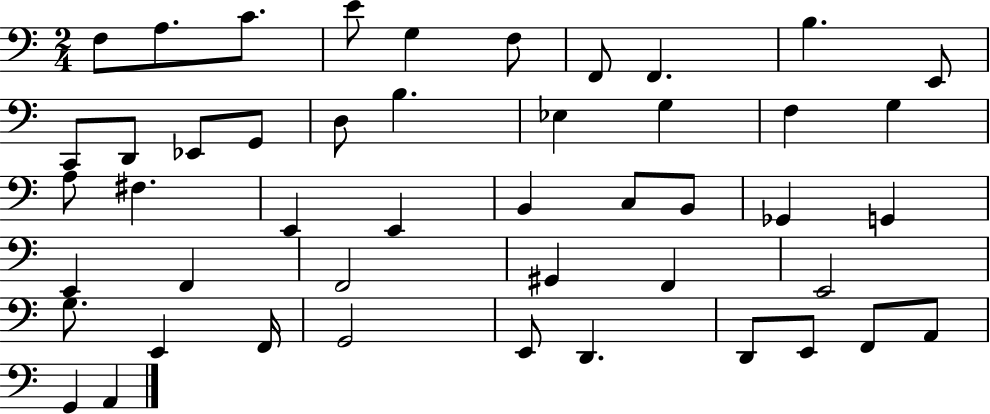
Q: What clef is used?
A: bass